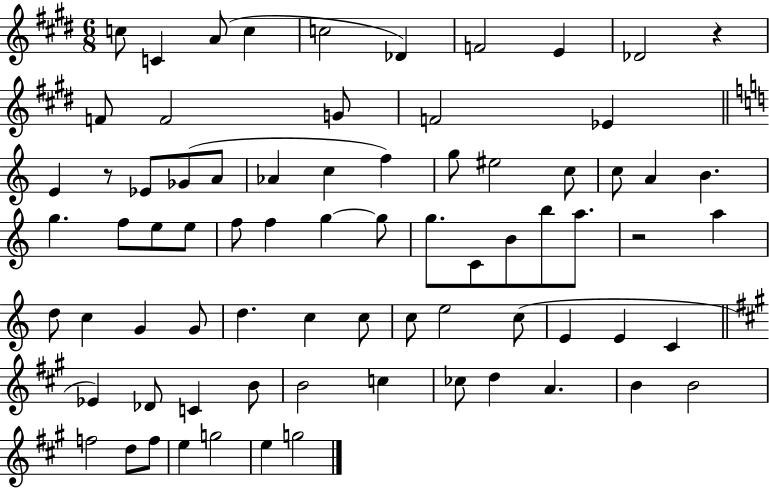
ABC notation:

X:1
T:
M:6/8
L:1/8
K:E
=c =C2 (A =c2 | =c4 _D2) | =F4 E2 | _D4 z2 |
=F =F4 =G | =F4 _E2 ||
K:C
E2 z _E (_G A | _A2 c2 f2) | g ^e4 c | c A2 B3 |
g3 f e e | f f2 g2- g | g3/2 C B b a3/2 | z4 a2 |
d c2 G2 G | d3 c2 c | c e4 (c | E2 E2 C2 ||
K:A
_E2) _D =C2 B | B4 =c2 | _c d2 A3 | B2 B4 |
=f4 d =f | e2 =g4 | e2 =g4 |]